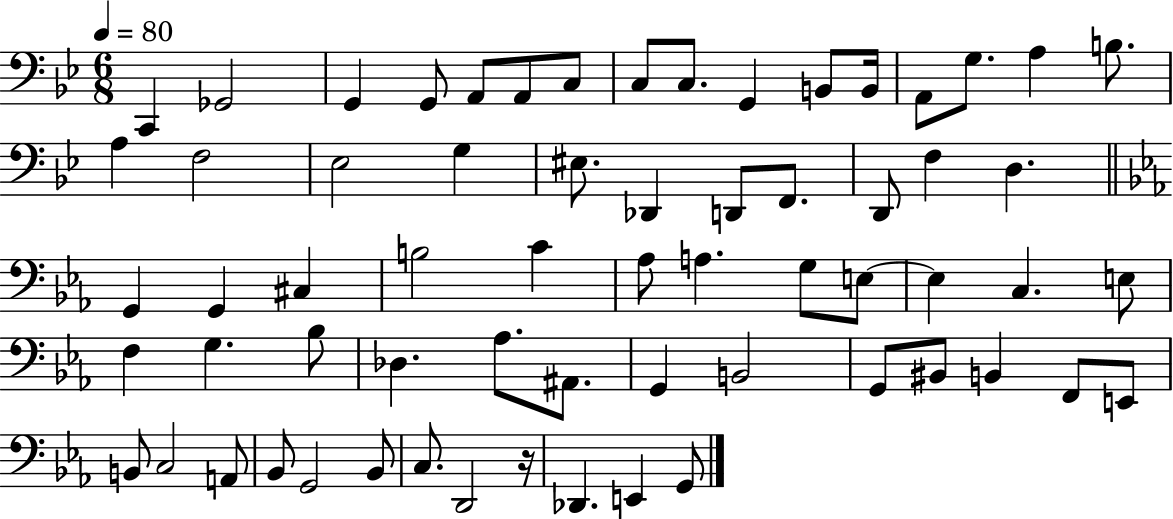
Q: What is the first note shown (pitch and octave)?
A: C2